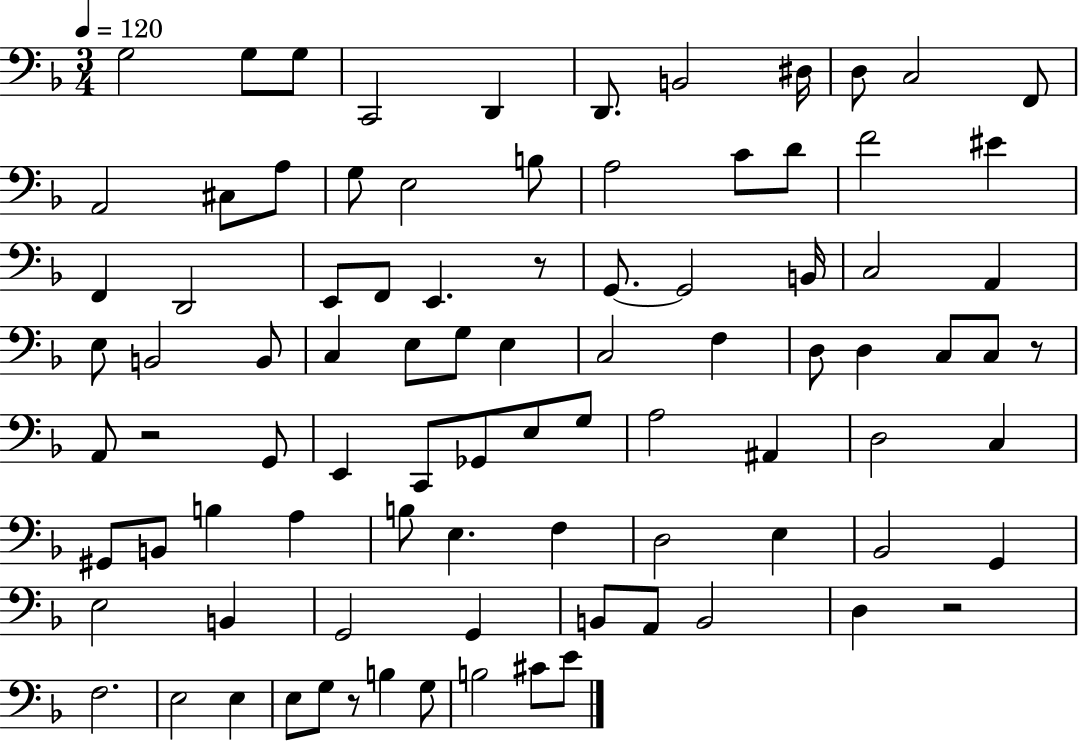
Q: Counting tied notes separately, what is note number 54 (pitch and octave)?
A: A#2